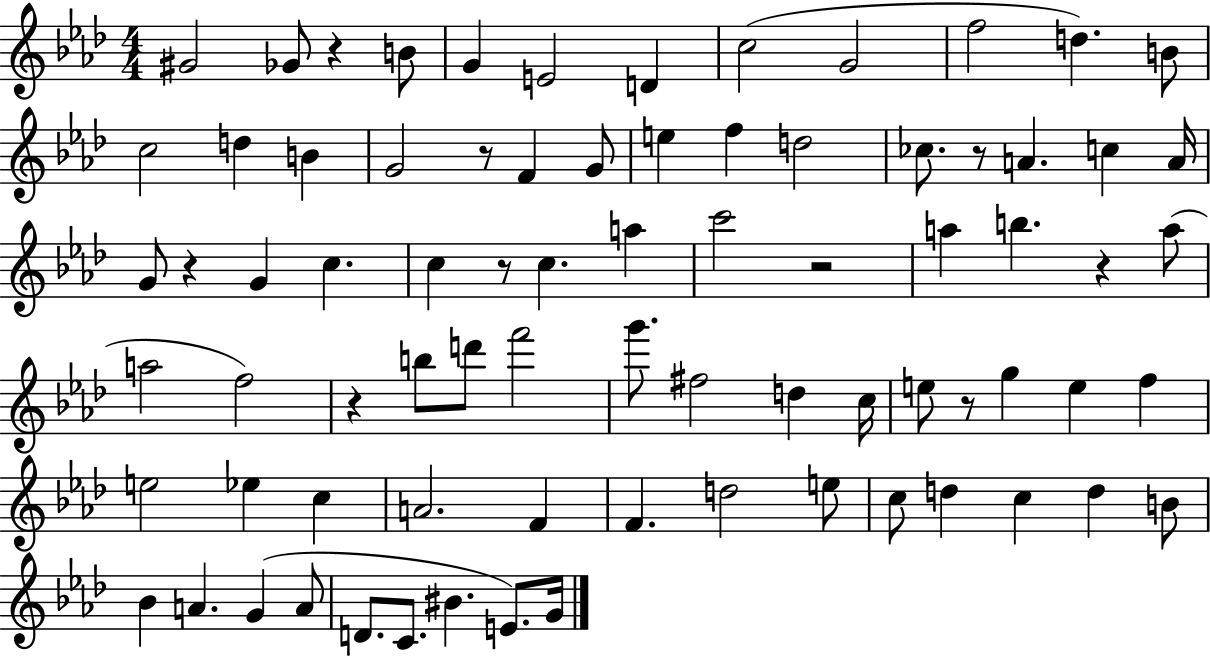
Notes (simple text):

G#4/h Gb4/e R/q B4/e G4/q E4/h D4/q C5/h G4/h F5/h D5/q. B4/e C5/h D5/q B4/q G4/h R/e F4/q G4/e E5/q F5/q D5/h Cb5/e. R/e A4/q. C5/q A4/s G4/e R/q G4/q C5/q. C5/q R/e C5/q. A5/q C6/h R/h A5/q B5/q. R/q A5/e A5/h F5/h R/q B5/e D6/e F6/h G6/e. F#5/h D5/q C5/s E5/e R/e G5/q E5/q F5/q E5/h Eb5/q C5/q A4/h. F4/q F4/q. D5/h E5/e C5/e D5/q C5/q D5/q B4/e Bb4/q A4/q. G4/q A4/e D4/e. C4/e. B#4/q. E4/e. G4/s